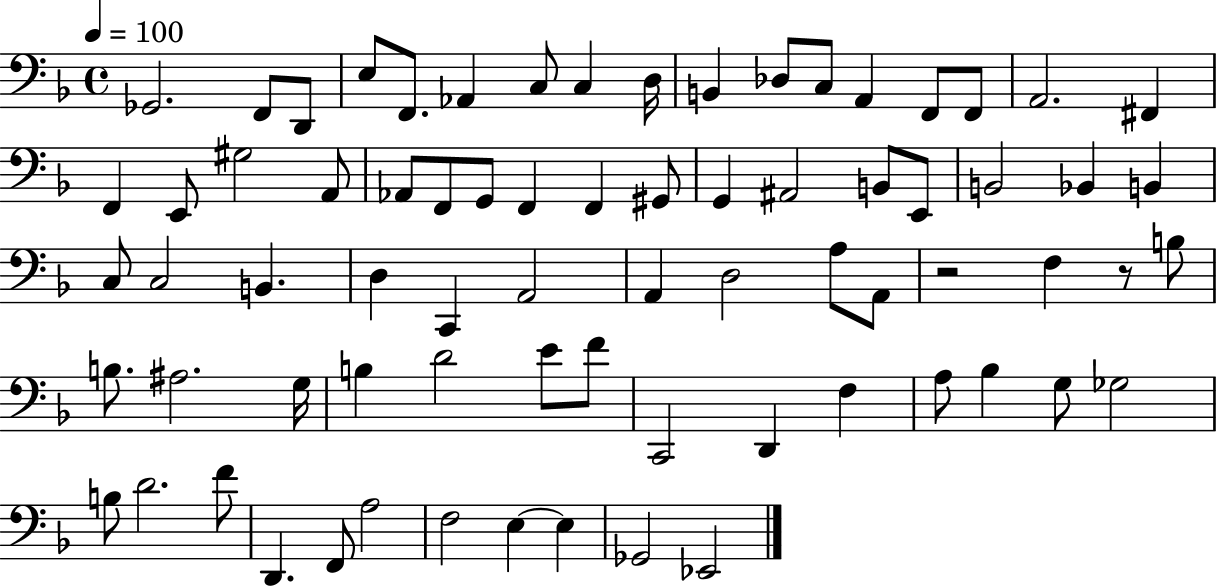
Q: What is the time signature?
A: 4/4